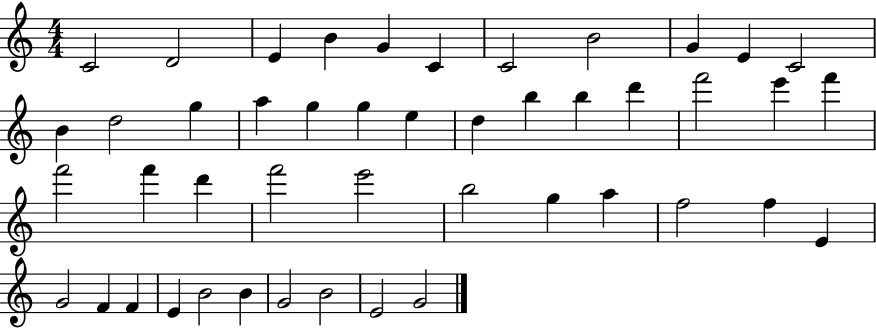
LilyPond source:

{
  \clef treble
  \numericTimeSignature
  \time 4/4
  \key c \major
  c'2 d'2 | e'4 b'4 g'4 c'4 | c'2 b'2 | g'4 e'4 c'2 | \break b'4 d''2 g''4 | a''4 g''4 g''4 e''4 | d''4 b''4 b''4 d'''4 | f'''2 e'''4 f'''4 | \break f'''2 f'''4 d'''4 | f'''2 e'''2 | b''2 g''4 a''4 | f''2 f''4 e'4 | \break g'2 f'4 f'4 | e'4 b'2 b'4 | g'2 b'2 | e'2 g'2 | \break \bar "|."
}